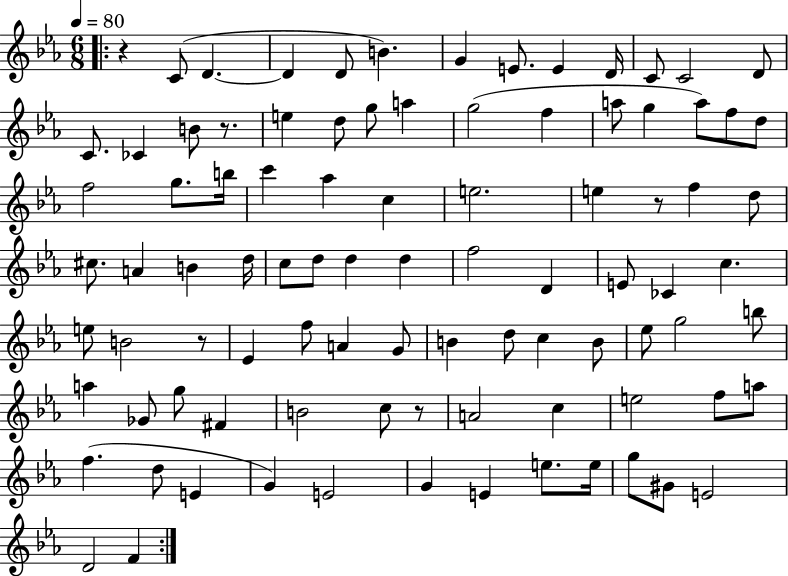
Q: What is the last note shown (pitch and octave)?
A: F4